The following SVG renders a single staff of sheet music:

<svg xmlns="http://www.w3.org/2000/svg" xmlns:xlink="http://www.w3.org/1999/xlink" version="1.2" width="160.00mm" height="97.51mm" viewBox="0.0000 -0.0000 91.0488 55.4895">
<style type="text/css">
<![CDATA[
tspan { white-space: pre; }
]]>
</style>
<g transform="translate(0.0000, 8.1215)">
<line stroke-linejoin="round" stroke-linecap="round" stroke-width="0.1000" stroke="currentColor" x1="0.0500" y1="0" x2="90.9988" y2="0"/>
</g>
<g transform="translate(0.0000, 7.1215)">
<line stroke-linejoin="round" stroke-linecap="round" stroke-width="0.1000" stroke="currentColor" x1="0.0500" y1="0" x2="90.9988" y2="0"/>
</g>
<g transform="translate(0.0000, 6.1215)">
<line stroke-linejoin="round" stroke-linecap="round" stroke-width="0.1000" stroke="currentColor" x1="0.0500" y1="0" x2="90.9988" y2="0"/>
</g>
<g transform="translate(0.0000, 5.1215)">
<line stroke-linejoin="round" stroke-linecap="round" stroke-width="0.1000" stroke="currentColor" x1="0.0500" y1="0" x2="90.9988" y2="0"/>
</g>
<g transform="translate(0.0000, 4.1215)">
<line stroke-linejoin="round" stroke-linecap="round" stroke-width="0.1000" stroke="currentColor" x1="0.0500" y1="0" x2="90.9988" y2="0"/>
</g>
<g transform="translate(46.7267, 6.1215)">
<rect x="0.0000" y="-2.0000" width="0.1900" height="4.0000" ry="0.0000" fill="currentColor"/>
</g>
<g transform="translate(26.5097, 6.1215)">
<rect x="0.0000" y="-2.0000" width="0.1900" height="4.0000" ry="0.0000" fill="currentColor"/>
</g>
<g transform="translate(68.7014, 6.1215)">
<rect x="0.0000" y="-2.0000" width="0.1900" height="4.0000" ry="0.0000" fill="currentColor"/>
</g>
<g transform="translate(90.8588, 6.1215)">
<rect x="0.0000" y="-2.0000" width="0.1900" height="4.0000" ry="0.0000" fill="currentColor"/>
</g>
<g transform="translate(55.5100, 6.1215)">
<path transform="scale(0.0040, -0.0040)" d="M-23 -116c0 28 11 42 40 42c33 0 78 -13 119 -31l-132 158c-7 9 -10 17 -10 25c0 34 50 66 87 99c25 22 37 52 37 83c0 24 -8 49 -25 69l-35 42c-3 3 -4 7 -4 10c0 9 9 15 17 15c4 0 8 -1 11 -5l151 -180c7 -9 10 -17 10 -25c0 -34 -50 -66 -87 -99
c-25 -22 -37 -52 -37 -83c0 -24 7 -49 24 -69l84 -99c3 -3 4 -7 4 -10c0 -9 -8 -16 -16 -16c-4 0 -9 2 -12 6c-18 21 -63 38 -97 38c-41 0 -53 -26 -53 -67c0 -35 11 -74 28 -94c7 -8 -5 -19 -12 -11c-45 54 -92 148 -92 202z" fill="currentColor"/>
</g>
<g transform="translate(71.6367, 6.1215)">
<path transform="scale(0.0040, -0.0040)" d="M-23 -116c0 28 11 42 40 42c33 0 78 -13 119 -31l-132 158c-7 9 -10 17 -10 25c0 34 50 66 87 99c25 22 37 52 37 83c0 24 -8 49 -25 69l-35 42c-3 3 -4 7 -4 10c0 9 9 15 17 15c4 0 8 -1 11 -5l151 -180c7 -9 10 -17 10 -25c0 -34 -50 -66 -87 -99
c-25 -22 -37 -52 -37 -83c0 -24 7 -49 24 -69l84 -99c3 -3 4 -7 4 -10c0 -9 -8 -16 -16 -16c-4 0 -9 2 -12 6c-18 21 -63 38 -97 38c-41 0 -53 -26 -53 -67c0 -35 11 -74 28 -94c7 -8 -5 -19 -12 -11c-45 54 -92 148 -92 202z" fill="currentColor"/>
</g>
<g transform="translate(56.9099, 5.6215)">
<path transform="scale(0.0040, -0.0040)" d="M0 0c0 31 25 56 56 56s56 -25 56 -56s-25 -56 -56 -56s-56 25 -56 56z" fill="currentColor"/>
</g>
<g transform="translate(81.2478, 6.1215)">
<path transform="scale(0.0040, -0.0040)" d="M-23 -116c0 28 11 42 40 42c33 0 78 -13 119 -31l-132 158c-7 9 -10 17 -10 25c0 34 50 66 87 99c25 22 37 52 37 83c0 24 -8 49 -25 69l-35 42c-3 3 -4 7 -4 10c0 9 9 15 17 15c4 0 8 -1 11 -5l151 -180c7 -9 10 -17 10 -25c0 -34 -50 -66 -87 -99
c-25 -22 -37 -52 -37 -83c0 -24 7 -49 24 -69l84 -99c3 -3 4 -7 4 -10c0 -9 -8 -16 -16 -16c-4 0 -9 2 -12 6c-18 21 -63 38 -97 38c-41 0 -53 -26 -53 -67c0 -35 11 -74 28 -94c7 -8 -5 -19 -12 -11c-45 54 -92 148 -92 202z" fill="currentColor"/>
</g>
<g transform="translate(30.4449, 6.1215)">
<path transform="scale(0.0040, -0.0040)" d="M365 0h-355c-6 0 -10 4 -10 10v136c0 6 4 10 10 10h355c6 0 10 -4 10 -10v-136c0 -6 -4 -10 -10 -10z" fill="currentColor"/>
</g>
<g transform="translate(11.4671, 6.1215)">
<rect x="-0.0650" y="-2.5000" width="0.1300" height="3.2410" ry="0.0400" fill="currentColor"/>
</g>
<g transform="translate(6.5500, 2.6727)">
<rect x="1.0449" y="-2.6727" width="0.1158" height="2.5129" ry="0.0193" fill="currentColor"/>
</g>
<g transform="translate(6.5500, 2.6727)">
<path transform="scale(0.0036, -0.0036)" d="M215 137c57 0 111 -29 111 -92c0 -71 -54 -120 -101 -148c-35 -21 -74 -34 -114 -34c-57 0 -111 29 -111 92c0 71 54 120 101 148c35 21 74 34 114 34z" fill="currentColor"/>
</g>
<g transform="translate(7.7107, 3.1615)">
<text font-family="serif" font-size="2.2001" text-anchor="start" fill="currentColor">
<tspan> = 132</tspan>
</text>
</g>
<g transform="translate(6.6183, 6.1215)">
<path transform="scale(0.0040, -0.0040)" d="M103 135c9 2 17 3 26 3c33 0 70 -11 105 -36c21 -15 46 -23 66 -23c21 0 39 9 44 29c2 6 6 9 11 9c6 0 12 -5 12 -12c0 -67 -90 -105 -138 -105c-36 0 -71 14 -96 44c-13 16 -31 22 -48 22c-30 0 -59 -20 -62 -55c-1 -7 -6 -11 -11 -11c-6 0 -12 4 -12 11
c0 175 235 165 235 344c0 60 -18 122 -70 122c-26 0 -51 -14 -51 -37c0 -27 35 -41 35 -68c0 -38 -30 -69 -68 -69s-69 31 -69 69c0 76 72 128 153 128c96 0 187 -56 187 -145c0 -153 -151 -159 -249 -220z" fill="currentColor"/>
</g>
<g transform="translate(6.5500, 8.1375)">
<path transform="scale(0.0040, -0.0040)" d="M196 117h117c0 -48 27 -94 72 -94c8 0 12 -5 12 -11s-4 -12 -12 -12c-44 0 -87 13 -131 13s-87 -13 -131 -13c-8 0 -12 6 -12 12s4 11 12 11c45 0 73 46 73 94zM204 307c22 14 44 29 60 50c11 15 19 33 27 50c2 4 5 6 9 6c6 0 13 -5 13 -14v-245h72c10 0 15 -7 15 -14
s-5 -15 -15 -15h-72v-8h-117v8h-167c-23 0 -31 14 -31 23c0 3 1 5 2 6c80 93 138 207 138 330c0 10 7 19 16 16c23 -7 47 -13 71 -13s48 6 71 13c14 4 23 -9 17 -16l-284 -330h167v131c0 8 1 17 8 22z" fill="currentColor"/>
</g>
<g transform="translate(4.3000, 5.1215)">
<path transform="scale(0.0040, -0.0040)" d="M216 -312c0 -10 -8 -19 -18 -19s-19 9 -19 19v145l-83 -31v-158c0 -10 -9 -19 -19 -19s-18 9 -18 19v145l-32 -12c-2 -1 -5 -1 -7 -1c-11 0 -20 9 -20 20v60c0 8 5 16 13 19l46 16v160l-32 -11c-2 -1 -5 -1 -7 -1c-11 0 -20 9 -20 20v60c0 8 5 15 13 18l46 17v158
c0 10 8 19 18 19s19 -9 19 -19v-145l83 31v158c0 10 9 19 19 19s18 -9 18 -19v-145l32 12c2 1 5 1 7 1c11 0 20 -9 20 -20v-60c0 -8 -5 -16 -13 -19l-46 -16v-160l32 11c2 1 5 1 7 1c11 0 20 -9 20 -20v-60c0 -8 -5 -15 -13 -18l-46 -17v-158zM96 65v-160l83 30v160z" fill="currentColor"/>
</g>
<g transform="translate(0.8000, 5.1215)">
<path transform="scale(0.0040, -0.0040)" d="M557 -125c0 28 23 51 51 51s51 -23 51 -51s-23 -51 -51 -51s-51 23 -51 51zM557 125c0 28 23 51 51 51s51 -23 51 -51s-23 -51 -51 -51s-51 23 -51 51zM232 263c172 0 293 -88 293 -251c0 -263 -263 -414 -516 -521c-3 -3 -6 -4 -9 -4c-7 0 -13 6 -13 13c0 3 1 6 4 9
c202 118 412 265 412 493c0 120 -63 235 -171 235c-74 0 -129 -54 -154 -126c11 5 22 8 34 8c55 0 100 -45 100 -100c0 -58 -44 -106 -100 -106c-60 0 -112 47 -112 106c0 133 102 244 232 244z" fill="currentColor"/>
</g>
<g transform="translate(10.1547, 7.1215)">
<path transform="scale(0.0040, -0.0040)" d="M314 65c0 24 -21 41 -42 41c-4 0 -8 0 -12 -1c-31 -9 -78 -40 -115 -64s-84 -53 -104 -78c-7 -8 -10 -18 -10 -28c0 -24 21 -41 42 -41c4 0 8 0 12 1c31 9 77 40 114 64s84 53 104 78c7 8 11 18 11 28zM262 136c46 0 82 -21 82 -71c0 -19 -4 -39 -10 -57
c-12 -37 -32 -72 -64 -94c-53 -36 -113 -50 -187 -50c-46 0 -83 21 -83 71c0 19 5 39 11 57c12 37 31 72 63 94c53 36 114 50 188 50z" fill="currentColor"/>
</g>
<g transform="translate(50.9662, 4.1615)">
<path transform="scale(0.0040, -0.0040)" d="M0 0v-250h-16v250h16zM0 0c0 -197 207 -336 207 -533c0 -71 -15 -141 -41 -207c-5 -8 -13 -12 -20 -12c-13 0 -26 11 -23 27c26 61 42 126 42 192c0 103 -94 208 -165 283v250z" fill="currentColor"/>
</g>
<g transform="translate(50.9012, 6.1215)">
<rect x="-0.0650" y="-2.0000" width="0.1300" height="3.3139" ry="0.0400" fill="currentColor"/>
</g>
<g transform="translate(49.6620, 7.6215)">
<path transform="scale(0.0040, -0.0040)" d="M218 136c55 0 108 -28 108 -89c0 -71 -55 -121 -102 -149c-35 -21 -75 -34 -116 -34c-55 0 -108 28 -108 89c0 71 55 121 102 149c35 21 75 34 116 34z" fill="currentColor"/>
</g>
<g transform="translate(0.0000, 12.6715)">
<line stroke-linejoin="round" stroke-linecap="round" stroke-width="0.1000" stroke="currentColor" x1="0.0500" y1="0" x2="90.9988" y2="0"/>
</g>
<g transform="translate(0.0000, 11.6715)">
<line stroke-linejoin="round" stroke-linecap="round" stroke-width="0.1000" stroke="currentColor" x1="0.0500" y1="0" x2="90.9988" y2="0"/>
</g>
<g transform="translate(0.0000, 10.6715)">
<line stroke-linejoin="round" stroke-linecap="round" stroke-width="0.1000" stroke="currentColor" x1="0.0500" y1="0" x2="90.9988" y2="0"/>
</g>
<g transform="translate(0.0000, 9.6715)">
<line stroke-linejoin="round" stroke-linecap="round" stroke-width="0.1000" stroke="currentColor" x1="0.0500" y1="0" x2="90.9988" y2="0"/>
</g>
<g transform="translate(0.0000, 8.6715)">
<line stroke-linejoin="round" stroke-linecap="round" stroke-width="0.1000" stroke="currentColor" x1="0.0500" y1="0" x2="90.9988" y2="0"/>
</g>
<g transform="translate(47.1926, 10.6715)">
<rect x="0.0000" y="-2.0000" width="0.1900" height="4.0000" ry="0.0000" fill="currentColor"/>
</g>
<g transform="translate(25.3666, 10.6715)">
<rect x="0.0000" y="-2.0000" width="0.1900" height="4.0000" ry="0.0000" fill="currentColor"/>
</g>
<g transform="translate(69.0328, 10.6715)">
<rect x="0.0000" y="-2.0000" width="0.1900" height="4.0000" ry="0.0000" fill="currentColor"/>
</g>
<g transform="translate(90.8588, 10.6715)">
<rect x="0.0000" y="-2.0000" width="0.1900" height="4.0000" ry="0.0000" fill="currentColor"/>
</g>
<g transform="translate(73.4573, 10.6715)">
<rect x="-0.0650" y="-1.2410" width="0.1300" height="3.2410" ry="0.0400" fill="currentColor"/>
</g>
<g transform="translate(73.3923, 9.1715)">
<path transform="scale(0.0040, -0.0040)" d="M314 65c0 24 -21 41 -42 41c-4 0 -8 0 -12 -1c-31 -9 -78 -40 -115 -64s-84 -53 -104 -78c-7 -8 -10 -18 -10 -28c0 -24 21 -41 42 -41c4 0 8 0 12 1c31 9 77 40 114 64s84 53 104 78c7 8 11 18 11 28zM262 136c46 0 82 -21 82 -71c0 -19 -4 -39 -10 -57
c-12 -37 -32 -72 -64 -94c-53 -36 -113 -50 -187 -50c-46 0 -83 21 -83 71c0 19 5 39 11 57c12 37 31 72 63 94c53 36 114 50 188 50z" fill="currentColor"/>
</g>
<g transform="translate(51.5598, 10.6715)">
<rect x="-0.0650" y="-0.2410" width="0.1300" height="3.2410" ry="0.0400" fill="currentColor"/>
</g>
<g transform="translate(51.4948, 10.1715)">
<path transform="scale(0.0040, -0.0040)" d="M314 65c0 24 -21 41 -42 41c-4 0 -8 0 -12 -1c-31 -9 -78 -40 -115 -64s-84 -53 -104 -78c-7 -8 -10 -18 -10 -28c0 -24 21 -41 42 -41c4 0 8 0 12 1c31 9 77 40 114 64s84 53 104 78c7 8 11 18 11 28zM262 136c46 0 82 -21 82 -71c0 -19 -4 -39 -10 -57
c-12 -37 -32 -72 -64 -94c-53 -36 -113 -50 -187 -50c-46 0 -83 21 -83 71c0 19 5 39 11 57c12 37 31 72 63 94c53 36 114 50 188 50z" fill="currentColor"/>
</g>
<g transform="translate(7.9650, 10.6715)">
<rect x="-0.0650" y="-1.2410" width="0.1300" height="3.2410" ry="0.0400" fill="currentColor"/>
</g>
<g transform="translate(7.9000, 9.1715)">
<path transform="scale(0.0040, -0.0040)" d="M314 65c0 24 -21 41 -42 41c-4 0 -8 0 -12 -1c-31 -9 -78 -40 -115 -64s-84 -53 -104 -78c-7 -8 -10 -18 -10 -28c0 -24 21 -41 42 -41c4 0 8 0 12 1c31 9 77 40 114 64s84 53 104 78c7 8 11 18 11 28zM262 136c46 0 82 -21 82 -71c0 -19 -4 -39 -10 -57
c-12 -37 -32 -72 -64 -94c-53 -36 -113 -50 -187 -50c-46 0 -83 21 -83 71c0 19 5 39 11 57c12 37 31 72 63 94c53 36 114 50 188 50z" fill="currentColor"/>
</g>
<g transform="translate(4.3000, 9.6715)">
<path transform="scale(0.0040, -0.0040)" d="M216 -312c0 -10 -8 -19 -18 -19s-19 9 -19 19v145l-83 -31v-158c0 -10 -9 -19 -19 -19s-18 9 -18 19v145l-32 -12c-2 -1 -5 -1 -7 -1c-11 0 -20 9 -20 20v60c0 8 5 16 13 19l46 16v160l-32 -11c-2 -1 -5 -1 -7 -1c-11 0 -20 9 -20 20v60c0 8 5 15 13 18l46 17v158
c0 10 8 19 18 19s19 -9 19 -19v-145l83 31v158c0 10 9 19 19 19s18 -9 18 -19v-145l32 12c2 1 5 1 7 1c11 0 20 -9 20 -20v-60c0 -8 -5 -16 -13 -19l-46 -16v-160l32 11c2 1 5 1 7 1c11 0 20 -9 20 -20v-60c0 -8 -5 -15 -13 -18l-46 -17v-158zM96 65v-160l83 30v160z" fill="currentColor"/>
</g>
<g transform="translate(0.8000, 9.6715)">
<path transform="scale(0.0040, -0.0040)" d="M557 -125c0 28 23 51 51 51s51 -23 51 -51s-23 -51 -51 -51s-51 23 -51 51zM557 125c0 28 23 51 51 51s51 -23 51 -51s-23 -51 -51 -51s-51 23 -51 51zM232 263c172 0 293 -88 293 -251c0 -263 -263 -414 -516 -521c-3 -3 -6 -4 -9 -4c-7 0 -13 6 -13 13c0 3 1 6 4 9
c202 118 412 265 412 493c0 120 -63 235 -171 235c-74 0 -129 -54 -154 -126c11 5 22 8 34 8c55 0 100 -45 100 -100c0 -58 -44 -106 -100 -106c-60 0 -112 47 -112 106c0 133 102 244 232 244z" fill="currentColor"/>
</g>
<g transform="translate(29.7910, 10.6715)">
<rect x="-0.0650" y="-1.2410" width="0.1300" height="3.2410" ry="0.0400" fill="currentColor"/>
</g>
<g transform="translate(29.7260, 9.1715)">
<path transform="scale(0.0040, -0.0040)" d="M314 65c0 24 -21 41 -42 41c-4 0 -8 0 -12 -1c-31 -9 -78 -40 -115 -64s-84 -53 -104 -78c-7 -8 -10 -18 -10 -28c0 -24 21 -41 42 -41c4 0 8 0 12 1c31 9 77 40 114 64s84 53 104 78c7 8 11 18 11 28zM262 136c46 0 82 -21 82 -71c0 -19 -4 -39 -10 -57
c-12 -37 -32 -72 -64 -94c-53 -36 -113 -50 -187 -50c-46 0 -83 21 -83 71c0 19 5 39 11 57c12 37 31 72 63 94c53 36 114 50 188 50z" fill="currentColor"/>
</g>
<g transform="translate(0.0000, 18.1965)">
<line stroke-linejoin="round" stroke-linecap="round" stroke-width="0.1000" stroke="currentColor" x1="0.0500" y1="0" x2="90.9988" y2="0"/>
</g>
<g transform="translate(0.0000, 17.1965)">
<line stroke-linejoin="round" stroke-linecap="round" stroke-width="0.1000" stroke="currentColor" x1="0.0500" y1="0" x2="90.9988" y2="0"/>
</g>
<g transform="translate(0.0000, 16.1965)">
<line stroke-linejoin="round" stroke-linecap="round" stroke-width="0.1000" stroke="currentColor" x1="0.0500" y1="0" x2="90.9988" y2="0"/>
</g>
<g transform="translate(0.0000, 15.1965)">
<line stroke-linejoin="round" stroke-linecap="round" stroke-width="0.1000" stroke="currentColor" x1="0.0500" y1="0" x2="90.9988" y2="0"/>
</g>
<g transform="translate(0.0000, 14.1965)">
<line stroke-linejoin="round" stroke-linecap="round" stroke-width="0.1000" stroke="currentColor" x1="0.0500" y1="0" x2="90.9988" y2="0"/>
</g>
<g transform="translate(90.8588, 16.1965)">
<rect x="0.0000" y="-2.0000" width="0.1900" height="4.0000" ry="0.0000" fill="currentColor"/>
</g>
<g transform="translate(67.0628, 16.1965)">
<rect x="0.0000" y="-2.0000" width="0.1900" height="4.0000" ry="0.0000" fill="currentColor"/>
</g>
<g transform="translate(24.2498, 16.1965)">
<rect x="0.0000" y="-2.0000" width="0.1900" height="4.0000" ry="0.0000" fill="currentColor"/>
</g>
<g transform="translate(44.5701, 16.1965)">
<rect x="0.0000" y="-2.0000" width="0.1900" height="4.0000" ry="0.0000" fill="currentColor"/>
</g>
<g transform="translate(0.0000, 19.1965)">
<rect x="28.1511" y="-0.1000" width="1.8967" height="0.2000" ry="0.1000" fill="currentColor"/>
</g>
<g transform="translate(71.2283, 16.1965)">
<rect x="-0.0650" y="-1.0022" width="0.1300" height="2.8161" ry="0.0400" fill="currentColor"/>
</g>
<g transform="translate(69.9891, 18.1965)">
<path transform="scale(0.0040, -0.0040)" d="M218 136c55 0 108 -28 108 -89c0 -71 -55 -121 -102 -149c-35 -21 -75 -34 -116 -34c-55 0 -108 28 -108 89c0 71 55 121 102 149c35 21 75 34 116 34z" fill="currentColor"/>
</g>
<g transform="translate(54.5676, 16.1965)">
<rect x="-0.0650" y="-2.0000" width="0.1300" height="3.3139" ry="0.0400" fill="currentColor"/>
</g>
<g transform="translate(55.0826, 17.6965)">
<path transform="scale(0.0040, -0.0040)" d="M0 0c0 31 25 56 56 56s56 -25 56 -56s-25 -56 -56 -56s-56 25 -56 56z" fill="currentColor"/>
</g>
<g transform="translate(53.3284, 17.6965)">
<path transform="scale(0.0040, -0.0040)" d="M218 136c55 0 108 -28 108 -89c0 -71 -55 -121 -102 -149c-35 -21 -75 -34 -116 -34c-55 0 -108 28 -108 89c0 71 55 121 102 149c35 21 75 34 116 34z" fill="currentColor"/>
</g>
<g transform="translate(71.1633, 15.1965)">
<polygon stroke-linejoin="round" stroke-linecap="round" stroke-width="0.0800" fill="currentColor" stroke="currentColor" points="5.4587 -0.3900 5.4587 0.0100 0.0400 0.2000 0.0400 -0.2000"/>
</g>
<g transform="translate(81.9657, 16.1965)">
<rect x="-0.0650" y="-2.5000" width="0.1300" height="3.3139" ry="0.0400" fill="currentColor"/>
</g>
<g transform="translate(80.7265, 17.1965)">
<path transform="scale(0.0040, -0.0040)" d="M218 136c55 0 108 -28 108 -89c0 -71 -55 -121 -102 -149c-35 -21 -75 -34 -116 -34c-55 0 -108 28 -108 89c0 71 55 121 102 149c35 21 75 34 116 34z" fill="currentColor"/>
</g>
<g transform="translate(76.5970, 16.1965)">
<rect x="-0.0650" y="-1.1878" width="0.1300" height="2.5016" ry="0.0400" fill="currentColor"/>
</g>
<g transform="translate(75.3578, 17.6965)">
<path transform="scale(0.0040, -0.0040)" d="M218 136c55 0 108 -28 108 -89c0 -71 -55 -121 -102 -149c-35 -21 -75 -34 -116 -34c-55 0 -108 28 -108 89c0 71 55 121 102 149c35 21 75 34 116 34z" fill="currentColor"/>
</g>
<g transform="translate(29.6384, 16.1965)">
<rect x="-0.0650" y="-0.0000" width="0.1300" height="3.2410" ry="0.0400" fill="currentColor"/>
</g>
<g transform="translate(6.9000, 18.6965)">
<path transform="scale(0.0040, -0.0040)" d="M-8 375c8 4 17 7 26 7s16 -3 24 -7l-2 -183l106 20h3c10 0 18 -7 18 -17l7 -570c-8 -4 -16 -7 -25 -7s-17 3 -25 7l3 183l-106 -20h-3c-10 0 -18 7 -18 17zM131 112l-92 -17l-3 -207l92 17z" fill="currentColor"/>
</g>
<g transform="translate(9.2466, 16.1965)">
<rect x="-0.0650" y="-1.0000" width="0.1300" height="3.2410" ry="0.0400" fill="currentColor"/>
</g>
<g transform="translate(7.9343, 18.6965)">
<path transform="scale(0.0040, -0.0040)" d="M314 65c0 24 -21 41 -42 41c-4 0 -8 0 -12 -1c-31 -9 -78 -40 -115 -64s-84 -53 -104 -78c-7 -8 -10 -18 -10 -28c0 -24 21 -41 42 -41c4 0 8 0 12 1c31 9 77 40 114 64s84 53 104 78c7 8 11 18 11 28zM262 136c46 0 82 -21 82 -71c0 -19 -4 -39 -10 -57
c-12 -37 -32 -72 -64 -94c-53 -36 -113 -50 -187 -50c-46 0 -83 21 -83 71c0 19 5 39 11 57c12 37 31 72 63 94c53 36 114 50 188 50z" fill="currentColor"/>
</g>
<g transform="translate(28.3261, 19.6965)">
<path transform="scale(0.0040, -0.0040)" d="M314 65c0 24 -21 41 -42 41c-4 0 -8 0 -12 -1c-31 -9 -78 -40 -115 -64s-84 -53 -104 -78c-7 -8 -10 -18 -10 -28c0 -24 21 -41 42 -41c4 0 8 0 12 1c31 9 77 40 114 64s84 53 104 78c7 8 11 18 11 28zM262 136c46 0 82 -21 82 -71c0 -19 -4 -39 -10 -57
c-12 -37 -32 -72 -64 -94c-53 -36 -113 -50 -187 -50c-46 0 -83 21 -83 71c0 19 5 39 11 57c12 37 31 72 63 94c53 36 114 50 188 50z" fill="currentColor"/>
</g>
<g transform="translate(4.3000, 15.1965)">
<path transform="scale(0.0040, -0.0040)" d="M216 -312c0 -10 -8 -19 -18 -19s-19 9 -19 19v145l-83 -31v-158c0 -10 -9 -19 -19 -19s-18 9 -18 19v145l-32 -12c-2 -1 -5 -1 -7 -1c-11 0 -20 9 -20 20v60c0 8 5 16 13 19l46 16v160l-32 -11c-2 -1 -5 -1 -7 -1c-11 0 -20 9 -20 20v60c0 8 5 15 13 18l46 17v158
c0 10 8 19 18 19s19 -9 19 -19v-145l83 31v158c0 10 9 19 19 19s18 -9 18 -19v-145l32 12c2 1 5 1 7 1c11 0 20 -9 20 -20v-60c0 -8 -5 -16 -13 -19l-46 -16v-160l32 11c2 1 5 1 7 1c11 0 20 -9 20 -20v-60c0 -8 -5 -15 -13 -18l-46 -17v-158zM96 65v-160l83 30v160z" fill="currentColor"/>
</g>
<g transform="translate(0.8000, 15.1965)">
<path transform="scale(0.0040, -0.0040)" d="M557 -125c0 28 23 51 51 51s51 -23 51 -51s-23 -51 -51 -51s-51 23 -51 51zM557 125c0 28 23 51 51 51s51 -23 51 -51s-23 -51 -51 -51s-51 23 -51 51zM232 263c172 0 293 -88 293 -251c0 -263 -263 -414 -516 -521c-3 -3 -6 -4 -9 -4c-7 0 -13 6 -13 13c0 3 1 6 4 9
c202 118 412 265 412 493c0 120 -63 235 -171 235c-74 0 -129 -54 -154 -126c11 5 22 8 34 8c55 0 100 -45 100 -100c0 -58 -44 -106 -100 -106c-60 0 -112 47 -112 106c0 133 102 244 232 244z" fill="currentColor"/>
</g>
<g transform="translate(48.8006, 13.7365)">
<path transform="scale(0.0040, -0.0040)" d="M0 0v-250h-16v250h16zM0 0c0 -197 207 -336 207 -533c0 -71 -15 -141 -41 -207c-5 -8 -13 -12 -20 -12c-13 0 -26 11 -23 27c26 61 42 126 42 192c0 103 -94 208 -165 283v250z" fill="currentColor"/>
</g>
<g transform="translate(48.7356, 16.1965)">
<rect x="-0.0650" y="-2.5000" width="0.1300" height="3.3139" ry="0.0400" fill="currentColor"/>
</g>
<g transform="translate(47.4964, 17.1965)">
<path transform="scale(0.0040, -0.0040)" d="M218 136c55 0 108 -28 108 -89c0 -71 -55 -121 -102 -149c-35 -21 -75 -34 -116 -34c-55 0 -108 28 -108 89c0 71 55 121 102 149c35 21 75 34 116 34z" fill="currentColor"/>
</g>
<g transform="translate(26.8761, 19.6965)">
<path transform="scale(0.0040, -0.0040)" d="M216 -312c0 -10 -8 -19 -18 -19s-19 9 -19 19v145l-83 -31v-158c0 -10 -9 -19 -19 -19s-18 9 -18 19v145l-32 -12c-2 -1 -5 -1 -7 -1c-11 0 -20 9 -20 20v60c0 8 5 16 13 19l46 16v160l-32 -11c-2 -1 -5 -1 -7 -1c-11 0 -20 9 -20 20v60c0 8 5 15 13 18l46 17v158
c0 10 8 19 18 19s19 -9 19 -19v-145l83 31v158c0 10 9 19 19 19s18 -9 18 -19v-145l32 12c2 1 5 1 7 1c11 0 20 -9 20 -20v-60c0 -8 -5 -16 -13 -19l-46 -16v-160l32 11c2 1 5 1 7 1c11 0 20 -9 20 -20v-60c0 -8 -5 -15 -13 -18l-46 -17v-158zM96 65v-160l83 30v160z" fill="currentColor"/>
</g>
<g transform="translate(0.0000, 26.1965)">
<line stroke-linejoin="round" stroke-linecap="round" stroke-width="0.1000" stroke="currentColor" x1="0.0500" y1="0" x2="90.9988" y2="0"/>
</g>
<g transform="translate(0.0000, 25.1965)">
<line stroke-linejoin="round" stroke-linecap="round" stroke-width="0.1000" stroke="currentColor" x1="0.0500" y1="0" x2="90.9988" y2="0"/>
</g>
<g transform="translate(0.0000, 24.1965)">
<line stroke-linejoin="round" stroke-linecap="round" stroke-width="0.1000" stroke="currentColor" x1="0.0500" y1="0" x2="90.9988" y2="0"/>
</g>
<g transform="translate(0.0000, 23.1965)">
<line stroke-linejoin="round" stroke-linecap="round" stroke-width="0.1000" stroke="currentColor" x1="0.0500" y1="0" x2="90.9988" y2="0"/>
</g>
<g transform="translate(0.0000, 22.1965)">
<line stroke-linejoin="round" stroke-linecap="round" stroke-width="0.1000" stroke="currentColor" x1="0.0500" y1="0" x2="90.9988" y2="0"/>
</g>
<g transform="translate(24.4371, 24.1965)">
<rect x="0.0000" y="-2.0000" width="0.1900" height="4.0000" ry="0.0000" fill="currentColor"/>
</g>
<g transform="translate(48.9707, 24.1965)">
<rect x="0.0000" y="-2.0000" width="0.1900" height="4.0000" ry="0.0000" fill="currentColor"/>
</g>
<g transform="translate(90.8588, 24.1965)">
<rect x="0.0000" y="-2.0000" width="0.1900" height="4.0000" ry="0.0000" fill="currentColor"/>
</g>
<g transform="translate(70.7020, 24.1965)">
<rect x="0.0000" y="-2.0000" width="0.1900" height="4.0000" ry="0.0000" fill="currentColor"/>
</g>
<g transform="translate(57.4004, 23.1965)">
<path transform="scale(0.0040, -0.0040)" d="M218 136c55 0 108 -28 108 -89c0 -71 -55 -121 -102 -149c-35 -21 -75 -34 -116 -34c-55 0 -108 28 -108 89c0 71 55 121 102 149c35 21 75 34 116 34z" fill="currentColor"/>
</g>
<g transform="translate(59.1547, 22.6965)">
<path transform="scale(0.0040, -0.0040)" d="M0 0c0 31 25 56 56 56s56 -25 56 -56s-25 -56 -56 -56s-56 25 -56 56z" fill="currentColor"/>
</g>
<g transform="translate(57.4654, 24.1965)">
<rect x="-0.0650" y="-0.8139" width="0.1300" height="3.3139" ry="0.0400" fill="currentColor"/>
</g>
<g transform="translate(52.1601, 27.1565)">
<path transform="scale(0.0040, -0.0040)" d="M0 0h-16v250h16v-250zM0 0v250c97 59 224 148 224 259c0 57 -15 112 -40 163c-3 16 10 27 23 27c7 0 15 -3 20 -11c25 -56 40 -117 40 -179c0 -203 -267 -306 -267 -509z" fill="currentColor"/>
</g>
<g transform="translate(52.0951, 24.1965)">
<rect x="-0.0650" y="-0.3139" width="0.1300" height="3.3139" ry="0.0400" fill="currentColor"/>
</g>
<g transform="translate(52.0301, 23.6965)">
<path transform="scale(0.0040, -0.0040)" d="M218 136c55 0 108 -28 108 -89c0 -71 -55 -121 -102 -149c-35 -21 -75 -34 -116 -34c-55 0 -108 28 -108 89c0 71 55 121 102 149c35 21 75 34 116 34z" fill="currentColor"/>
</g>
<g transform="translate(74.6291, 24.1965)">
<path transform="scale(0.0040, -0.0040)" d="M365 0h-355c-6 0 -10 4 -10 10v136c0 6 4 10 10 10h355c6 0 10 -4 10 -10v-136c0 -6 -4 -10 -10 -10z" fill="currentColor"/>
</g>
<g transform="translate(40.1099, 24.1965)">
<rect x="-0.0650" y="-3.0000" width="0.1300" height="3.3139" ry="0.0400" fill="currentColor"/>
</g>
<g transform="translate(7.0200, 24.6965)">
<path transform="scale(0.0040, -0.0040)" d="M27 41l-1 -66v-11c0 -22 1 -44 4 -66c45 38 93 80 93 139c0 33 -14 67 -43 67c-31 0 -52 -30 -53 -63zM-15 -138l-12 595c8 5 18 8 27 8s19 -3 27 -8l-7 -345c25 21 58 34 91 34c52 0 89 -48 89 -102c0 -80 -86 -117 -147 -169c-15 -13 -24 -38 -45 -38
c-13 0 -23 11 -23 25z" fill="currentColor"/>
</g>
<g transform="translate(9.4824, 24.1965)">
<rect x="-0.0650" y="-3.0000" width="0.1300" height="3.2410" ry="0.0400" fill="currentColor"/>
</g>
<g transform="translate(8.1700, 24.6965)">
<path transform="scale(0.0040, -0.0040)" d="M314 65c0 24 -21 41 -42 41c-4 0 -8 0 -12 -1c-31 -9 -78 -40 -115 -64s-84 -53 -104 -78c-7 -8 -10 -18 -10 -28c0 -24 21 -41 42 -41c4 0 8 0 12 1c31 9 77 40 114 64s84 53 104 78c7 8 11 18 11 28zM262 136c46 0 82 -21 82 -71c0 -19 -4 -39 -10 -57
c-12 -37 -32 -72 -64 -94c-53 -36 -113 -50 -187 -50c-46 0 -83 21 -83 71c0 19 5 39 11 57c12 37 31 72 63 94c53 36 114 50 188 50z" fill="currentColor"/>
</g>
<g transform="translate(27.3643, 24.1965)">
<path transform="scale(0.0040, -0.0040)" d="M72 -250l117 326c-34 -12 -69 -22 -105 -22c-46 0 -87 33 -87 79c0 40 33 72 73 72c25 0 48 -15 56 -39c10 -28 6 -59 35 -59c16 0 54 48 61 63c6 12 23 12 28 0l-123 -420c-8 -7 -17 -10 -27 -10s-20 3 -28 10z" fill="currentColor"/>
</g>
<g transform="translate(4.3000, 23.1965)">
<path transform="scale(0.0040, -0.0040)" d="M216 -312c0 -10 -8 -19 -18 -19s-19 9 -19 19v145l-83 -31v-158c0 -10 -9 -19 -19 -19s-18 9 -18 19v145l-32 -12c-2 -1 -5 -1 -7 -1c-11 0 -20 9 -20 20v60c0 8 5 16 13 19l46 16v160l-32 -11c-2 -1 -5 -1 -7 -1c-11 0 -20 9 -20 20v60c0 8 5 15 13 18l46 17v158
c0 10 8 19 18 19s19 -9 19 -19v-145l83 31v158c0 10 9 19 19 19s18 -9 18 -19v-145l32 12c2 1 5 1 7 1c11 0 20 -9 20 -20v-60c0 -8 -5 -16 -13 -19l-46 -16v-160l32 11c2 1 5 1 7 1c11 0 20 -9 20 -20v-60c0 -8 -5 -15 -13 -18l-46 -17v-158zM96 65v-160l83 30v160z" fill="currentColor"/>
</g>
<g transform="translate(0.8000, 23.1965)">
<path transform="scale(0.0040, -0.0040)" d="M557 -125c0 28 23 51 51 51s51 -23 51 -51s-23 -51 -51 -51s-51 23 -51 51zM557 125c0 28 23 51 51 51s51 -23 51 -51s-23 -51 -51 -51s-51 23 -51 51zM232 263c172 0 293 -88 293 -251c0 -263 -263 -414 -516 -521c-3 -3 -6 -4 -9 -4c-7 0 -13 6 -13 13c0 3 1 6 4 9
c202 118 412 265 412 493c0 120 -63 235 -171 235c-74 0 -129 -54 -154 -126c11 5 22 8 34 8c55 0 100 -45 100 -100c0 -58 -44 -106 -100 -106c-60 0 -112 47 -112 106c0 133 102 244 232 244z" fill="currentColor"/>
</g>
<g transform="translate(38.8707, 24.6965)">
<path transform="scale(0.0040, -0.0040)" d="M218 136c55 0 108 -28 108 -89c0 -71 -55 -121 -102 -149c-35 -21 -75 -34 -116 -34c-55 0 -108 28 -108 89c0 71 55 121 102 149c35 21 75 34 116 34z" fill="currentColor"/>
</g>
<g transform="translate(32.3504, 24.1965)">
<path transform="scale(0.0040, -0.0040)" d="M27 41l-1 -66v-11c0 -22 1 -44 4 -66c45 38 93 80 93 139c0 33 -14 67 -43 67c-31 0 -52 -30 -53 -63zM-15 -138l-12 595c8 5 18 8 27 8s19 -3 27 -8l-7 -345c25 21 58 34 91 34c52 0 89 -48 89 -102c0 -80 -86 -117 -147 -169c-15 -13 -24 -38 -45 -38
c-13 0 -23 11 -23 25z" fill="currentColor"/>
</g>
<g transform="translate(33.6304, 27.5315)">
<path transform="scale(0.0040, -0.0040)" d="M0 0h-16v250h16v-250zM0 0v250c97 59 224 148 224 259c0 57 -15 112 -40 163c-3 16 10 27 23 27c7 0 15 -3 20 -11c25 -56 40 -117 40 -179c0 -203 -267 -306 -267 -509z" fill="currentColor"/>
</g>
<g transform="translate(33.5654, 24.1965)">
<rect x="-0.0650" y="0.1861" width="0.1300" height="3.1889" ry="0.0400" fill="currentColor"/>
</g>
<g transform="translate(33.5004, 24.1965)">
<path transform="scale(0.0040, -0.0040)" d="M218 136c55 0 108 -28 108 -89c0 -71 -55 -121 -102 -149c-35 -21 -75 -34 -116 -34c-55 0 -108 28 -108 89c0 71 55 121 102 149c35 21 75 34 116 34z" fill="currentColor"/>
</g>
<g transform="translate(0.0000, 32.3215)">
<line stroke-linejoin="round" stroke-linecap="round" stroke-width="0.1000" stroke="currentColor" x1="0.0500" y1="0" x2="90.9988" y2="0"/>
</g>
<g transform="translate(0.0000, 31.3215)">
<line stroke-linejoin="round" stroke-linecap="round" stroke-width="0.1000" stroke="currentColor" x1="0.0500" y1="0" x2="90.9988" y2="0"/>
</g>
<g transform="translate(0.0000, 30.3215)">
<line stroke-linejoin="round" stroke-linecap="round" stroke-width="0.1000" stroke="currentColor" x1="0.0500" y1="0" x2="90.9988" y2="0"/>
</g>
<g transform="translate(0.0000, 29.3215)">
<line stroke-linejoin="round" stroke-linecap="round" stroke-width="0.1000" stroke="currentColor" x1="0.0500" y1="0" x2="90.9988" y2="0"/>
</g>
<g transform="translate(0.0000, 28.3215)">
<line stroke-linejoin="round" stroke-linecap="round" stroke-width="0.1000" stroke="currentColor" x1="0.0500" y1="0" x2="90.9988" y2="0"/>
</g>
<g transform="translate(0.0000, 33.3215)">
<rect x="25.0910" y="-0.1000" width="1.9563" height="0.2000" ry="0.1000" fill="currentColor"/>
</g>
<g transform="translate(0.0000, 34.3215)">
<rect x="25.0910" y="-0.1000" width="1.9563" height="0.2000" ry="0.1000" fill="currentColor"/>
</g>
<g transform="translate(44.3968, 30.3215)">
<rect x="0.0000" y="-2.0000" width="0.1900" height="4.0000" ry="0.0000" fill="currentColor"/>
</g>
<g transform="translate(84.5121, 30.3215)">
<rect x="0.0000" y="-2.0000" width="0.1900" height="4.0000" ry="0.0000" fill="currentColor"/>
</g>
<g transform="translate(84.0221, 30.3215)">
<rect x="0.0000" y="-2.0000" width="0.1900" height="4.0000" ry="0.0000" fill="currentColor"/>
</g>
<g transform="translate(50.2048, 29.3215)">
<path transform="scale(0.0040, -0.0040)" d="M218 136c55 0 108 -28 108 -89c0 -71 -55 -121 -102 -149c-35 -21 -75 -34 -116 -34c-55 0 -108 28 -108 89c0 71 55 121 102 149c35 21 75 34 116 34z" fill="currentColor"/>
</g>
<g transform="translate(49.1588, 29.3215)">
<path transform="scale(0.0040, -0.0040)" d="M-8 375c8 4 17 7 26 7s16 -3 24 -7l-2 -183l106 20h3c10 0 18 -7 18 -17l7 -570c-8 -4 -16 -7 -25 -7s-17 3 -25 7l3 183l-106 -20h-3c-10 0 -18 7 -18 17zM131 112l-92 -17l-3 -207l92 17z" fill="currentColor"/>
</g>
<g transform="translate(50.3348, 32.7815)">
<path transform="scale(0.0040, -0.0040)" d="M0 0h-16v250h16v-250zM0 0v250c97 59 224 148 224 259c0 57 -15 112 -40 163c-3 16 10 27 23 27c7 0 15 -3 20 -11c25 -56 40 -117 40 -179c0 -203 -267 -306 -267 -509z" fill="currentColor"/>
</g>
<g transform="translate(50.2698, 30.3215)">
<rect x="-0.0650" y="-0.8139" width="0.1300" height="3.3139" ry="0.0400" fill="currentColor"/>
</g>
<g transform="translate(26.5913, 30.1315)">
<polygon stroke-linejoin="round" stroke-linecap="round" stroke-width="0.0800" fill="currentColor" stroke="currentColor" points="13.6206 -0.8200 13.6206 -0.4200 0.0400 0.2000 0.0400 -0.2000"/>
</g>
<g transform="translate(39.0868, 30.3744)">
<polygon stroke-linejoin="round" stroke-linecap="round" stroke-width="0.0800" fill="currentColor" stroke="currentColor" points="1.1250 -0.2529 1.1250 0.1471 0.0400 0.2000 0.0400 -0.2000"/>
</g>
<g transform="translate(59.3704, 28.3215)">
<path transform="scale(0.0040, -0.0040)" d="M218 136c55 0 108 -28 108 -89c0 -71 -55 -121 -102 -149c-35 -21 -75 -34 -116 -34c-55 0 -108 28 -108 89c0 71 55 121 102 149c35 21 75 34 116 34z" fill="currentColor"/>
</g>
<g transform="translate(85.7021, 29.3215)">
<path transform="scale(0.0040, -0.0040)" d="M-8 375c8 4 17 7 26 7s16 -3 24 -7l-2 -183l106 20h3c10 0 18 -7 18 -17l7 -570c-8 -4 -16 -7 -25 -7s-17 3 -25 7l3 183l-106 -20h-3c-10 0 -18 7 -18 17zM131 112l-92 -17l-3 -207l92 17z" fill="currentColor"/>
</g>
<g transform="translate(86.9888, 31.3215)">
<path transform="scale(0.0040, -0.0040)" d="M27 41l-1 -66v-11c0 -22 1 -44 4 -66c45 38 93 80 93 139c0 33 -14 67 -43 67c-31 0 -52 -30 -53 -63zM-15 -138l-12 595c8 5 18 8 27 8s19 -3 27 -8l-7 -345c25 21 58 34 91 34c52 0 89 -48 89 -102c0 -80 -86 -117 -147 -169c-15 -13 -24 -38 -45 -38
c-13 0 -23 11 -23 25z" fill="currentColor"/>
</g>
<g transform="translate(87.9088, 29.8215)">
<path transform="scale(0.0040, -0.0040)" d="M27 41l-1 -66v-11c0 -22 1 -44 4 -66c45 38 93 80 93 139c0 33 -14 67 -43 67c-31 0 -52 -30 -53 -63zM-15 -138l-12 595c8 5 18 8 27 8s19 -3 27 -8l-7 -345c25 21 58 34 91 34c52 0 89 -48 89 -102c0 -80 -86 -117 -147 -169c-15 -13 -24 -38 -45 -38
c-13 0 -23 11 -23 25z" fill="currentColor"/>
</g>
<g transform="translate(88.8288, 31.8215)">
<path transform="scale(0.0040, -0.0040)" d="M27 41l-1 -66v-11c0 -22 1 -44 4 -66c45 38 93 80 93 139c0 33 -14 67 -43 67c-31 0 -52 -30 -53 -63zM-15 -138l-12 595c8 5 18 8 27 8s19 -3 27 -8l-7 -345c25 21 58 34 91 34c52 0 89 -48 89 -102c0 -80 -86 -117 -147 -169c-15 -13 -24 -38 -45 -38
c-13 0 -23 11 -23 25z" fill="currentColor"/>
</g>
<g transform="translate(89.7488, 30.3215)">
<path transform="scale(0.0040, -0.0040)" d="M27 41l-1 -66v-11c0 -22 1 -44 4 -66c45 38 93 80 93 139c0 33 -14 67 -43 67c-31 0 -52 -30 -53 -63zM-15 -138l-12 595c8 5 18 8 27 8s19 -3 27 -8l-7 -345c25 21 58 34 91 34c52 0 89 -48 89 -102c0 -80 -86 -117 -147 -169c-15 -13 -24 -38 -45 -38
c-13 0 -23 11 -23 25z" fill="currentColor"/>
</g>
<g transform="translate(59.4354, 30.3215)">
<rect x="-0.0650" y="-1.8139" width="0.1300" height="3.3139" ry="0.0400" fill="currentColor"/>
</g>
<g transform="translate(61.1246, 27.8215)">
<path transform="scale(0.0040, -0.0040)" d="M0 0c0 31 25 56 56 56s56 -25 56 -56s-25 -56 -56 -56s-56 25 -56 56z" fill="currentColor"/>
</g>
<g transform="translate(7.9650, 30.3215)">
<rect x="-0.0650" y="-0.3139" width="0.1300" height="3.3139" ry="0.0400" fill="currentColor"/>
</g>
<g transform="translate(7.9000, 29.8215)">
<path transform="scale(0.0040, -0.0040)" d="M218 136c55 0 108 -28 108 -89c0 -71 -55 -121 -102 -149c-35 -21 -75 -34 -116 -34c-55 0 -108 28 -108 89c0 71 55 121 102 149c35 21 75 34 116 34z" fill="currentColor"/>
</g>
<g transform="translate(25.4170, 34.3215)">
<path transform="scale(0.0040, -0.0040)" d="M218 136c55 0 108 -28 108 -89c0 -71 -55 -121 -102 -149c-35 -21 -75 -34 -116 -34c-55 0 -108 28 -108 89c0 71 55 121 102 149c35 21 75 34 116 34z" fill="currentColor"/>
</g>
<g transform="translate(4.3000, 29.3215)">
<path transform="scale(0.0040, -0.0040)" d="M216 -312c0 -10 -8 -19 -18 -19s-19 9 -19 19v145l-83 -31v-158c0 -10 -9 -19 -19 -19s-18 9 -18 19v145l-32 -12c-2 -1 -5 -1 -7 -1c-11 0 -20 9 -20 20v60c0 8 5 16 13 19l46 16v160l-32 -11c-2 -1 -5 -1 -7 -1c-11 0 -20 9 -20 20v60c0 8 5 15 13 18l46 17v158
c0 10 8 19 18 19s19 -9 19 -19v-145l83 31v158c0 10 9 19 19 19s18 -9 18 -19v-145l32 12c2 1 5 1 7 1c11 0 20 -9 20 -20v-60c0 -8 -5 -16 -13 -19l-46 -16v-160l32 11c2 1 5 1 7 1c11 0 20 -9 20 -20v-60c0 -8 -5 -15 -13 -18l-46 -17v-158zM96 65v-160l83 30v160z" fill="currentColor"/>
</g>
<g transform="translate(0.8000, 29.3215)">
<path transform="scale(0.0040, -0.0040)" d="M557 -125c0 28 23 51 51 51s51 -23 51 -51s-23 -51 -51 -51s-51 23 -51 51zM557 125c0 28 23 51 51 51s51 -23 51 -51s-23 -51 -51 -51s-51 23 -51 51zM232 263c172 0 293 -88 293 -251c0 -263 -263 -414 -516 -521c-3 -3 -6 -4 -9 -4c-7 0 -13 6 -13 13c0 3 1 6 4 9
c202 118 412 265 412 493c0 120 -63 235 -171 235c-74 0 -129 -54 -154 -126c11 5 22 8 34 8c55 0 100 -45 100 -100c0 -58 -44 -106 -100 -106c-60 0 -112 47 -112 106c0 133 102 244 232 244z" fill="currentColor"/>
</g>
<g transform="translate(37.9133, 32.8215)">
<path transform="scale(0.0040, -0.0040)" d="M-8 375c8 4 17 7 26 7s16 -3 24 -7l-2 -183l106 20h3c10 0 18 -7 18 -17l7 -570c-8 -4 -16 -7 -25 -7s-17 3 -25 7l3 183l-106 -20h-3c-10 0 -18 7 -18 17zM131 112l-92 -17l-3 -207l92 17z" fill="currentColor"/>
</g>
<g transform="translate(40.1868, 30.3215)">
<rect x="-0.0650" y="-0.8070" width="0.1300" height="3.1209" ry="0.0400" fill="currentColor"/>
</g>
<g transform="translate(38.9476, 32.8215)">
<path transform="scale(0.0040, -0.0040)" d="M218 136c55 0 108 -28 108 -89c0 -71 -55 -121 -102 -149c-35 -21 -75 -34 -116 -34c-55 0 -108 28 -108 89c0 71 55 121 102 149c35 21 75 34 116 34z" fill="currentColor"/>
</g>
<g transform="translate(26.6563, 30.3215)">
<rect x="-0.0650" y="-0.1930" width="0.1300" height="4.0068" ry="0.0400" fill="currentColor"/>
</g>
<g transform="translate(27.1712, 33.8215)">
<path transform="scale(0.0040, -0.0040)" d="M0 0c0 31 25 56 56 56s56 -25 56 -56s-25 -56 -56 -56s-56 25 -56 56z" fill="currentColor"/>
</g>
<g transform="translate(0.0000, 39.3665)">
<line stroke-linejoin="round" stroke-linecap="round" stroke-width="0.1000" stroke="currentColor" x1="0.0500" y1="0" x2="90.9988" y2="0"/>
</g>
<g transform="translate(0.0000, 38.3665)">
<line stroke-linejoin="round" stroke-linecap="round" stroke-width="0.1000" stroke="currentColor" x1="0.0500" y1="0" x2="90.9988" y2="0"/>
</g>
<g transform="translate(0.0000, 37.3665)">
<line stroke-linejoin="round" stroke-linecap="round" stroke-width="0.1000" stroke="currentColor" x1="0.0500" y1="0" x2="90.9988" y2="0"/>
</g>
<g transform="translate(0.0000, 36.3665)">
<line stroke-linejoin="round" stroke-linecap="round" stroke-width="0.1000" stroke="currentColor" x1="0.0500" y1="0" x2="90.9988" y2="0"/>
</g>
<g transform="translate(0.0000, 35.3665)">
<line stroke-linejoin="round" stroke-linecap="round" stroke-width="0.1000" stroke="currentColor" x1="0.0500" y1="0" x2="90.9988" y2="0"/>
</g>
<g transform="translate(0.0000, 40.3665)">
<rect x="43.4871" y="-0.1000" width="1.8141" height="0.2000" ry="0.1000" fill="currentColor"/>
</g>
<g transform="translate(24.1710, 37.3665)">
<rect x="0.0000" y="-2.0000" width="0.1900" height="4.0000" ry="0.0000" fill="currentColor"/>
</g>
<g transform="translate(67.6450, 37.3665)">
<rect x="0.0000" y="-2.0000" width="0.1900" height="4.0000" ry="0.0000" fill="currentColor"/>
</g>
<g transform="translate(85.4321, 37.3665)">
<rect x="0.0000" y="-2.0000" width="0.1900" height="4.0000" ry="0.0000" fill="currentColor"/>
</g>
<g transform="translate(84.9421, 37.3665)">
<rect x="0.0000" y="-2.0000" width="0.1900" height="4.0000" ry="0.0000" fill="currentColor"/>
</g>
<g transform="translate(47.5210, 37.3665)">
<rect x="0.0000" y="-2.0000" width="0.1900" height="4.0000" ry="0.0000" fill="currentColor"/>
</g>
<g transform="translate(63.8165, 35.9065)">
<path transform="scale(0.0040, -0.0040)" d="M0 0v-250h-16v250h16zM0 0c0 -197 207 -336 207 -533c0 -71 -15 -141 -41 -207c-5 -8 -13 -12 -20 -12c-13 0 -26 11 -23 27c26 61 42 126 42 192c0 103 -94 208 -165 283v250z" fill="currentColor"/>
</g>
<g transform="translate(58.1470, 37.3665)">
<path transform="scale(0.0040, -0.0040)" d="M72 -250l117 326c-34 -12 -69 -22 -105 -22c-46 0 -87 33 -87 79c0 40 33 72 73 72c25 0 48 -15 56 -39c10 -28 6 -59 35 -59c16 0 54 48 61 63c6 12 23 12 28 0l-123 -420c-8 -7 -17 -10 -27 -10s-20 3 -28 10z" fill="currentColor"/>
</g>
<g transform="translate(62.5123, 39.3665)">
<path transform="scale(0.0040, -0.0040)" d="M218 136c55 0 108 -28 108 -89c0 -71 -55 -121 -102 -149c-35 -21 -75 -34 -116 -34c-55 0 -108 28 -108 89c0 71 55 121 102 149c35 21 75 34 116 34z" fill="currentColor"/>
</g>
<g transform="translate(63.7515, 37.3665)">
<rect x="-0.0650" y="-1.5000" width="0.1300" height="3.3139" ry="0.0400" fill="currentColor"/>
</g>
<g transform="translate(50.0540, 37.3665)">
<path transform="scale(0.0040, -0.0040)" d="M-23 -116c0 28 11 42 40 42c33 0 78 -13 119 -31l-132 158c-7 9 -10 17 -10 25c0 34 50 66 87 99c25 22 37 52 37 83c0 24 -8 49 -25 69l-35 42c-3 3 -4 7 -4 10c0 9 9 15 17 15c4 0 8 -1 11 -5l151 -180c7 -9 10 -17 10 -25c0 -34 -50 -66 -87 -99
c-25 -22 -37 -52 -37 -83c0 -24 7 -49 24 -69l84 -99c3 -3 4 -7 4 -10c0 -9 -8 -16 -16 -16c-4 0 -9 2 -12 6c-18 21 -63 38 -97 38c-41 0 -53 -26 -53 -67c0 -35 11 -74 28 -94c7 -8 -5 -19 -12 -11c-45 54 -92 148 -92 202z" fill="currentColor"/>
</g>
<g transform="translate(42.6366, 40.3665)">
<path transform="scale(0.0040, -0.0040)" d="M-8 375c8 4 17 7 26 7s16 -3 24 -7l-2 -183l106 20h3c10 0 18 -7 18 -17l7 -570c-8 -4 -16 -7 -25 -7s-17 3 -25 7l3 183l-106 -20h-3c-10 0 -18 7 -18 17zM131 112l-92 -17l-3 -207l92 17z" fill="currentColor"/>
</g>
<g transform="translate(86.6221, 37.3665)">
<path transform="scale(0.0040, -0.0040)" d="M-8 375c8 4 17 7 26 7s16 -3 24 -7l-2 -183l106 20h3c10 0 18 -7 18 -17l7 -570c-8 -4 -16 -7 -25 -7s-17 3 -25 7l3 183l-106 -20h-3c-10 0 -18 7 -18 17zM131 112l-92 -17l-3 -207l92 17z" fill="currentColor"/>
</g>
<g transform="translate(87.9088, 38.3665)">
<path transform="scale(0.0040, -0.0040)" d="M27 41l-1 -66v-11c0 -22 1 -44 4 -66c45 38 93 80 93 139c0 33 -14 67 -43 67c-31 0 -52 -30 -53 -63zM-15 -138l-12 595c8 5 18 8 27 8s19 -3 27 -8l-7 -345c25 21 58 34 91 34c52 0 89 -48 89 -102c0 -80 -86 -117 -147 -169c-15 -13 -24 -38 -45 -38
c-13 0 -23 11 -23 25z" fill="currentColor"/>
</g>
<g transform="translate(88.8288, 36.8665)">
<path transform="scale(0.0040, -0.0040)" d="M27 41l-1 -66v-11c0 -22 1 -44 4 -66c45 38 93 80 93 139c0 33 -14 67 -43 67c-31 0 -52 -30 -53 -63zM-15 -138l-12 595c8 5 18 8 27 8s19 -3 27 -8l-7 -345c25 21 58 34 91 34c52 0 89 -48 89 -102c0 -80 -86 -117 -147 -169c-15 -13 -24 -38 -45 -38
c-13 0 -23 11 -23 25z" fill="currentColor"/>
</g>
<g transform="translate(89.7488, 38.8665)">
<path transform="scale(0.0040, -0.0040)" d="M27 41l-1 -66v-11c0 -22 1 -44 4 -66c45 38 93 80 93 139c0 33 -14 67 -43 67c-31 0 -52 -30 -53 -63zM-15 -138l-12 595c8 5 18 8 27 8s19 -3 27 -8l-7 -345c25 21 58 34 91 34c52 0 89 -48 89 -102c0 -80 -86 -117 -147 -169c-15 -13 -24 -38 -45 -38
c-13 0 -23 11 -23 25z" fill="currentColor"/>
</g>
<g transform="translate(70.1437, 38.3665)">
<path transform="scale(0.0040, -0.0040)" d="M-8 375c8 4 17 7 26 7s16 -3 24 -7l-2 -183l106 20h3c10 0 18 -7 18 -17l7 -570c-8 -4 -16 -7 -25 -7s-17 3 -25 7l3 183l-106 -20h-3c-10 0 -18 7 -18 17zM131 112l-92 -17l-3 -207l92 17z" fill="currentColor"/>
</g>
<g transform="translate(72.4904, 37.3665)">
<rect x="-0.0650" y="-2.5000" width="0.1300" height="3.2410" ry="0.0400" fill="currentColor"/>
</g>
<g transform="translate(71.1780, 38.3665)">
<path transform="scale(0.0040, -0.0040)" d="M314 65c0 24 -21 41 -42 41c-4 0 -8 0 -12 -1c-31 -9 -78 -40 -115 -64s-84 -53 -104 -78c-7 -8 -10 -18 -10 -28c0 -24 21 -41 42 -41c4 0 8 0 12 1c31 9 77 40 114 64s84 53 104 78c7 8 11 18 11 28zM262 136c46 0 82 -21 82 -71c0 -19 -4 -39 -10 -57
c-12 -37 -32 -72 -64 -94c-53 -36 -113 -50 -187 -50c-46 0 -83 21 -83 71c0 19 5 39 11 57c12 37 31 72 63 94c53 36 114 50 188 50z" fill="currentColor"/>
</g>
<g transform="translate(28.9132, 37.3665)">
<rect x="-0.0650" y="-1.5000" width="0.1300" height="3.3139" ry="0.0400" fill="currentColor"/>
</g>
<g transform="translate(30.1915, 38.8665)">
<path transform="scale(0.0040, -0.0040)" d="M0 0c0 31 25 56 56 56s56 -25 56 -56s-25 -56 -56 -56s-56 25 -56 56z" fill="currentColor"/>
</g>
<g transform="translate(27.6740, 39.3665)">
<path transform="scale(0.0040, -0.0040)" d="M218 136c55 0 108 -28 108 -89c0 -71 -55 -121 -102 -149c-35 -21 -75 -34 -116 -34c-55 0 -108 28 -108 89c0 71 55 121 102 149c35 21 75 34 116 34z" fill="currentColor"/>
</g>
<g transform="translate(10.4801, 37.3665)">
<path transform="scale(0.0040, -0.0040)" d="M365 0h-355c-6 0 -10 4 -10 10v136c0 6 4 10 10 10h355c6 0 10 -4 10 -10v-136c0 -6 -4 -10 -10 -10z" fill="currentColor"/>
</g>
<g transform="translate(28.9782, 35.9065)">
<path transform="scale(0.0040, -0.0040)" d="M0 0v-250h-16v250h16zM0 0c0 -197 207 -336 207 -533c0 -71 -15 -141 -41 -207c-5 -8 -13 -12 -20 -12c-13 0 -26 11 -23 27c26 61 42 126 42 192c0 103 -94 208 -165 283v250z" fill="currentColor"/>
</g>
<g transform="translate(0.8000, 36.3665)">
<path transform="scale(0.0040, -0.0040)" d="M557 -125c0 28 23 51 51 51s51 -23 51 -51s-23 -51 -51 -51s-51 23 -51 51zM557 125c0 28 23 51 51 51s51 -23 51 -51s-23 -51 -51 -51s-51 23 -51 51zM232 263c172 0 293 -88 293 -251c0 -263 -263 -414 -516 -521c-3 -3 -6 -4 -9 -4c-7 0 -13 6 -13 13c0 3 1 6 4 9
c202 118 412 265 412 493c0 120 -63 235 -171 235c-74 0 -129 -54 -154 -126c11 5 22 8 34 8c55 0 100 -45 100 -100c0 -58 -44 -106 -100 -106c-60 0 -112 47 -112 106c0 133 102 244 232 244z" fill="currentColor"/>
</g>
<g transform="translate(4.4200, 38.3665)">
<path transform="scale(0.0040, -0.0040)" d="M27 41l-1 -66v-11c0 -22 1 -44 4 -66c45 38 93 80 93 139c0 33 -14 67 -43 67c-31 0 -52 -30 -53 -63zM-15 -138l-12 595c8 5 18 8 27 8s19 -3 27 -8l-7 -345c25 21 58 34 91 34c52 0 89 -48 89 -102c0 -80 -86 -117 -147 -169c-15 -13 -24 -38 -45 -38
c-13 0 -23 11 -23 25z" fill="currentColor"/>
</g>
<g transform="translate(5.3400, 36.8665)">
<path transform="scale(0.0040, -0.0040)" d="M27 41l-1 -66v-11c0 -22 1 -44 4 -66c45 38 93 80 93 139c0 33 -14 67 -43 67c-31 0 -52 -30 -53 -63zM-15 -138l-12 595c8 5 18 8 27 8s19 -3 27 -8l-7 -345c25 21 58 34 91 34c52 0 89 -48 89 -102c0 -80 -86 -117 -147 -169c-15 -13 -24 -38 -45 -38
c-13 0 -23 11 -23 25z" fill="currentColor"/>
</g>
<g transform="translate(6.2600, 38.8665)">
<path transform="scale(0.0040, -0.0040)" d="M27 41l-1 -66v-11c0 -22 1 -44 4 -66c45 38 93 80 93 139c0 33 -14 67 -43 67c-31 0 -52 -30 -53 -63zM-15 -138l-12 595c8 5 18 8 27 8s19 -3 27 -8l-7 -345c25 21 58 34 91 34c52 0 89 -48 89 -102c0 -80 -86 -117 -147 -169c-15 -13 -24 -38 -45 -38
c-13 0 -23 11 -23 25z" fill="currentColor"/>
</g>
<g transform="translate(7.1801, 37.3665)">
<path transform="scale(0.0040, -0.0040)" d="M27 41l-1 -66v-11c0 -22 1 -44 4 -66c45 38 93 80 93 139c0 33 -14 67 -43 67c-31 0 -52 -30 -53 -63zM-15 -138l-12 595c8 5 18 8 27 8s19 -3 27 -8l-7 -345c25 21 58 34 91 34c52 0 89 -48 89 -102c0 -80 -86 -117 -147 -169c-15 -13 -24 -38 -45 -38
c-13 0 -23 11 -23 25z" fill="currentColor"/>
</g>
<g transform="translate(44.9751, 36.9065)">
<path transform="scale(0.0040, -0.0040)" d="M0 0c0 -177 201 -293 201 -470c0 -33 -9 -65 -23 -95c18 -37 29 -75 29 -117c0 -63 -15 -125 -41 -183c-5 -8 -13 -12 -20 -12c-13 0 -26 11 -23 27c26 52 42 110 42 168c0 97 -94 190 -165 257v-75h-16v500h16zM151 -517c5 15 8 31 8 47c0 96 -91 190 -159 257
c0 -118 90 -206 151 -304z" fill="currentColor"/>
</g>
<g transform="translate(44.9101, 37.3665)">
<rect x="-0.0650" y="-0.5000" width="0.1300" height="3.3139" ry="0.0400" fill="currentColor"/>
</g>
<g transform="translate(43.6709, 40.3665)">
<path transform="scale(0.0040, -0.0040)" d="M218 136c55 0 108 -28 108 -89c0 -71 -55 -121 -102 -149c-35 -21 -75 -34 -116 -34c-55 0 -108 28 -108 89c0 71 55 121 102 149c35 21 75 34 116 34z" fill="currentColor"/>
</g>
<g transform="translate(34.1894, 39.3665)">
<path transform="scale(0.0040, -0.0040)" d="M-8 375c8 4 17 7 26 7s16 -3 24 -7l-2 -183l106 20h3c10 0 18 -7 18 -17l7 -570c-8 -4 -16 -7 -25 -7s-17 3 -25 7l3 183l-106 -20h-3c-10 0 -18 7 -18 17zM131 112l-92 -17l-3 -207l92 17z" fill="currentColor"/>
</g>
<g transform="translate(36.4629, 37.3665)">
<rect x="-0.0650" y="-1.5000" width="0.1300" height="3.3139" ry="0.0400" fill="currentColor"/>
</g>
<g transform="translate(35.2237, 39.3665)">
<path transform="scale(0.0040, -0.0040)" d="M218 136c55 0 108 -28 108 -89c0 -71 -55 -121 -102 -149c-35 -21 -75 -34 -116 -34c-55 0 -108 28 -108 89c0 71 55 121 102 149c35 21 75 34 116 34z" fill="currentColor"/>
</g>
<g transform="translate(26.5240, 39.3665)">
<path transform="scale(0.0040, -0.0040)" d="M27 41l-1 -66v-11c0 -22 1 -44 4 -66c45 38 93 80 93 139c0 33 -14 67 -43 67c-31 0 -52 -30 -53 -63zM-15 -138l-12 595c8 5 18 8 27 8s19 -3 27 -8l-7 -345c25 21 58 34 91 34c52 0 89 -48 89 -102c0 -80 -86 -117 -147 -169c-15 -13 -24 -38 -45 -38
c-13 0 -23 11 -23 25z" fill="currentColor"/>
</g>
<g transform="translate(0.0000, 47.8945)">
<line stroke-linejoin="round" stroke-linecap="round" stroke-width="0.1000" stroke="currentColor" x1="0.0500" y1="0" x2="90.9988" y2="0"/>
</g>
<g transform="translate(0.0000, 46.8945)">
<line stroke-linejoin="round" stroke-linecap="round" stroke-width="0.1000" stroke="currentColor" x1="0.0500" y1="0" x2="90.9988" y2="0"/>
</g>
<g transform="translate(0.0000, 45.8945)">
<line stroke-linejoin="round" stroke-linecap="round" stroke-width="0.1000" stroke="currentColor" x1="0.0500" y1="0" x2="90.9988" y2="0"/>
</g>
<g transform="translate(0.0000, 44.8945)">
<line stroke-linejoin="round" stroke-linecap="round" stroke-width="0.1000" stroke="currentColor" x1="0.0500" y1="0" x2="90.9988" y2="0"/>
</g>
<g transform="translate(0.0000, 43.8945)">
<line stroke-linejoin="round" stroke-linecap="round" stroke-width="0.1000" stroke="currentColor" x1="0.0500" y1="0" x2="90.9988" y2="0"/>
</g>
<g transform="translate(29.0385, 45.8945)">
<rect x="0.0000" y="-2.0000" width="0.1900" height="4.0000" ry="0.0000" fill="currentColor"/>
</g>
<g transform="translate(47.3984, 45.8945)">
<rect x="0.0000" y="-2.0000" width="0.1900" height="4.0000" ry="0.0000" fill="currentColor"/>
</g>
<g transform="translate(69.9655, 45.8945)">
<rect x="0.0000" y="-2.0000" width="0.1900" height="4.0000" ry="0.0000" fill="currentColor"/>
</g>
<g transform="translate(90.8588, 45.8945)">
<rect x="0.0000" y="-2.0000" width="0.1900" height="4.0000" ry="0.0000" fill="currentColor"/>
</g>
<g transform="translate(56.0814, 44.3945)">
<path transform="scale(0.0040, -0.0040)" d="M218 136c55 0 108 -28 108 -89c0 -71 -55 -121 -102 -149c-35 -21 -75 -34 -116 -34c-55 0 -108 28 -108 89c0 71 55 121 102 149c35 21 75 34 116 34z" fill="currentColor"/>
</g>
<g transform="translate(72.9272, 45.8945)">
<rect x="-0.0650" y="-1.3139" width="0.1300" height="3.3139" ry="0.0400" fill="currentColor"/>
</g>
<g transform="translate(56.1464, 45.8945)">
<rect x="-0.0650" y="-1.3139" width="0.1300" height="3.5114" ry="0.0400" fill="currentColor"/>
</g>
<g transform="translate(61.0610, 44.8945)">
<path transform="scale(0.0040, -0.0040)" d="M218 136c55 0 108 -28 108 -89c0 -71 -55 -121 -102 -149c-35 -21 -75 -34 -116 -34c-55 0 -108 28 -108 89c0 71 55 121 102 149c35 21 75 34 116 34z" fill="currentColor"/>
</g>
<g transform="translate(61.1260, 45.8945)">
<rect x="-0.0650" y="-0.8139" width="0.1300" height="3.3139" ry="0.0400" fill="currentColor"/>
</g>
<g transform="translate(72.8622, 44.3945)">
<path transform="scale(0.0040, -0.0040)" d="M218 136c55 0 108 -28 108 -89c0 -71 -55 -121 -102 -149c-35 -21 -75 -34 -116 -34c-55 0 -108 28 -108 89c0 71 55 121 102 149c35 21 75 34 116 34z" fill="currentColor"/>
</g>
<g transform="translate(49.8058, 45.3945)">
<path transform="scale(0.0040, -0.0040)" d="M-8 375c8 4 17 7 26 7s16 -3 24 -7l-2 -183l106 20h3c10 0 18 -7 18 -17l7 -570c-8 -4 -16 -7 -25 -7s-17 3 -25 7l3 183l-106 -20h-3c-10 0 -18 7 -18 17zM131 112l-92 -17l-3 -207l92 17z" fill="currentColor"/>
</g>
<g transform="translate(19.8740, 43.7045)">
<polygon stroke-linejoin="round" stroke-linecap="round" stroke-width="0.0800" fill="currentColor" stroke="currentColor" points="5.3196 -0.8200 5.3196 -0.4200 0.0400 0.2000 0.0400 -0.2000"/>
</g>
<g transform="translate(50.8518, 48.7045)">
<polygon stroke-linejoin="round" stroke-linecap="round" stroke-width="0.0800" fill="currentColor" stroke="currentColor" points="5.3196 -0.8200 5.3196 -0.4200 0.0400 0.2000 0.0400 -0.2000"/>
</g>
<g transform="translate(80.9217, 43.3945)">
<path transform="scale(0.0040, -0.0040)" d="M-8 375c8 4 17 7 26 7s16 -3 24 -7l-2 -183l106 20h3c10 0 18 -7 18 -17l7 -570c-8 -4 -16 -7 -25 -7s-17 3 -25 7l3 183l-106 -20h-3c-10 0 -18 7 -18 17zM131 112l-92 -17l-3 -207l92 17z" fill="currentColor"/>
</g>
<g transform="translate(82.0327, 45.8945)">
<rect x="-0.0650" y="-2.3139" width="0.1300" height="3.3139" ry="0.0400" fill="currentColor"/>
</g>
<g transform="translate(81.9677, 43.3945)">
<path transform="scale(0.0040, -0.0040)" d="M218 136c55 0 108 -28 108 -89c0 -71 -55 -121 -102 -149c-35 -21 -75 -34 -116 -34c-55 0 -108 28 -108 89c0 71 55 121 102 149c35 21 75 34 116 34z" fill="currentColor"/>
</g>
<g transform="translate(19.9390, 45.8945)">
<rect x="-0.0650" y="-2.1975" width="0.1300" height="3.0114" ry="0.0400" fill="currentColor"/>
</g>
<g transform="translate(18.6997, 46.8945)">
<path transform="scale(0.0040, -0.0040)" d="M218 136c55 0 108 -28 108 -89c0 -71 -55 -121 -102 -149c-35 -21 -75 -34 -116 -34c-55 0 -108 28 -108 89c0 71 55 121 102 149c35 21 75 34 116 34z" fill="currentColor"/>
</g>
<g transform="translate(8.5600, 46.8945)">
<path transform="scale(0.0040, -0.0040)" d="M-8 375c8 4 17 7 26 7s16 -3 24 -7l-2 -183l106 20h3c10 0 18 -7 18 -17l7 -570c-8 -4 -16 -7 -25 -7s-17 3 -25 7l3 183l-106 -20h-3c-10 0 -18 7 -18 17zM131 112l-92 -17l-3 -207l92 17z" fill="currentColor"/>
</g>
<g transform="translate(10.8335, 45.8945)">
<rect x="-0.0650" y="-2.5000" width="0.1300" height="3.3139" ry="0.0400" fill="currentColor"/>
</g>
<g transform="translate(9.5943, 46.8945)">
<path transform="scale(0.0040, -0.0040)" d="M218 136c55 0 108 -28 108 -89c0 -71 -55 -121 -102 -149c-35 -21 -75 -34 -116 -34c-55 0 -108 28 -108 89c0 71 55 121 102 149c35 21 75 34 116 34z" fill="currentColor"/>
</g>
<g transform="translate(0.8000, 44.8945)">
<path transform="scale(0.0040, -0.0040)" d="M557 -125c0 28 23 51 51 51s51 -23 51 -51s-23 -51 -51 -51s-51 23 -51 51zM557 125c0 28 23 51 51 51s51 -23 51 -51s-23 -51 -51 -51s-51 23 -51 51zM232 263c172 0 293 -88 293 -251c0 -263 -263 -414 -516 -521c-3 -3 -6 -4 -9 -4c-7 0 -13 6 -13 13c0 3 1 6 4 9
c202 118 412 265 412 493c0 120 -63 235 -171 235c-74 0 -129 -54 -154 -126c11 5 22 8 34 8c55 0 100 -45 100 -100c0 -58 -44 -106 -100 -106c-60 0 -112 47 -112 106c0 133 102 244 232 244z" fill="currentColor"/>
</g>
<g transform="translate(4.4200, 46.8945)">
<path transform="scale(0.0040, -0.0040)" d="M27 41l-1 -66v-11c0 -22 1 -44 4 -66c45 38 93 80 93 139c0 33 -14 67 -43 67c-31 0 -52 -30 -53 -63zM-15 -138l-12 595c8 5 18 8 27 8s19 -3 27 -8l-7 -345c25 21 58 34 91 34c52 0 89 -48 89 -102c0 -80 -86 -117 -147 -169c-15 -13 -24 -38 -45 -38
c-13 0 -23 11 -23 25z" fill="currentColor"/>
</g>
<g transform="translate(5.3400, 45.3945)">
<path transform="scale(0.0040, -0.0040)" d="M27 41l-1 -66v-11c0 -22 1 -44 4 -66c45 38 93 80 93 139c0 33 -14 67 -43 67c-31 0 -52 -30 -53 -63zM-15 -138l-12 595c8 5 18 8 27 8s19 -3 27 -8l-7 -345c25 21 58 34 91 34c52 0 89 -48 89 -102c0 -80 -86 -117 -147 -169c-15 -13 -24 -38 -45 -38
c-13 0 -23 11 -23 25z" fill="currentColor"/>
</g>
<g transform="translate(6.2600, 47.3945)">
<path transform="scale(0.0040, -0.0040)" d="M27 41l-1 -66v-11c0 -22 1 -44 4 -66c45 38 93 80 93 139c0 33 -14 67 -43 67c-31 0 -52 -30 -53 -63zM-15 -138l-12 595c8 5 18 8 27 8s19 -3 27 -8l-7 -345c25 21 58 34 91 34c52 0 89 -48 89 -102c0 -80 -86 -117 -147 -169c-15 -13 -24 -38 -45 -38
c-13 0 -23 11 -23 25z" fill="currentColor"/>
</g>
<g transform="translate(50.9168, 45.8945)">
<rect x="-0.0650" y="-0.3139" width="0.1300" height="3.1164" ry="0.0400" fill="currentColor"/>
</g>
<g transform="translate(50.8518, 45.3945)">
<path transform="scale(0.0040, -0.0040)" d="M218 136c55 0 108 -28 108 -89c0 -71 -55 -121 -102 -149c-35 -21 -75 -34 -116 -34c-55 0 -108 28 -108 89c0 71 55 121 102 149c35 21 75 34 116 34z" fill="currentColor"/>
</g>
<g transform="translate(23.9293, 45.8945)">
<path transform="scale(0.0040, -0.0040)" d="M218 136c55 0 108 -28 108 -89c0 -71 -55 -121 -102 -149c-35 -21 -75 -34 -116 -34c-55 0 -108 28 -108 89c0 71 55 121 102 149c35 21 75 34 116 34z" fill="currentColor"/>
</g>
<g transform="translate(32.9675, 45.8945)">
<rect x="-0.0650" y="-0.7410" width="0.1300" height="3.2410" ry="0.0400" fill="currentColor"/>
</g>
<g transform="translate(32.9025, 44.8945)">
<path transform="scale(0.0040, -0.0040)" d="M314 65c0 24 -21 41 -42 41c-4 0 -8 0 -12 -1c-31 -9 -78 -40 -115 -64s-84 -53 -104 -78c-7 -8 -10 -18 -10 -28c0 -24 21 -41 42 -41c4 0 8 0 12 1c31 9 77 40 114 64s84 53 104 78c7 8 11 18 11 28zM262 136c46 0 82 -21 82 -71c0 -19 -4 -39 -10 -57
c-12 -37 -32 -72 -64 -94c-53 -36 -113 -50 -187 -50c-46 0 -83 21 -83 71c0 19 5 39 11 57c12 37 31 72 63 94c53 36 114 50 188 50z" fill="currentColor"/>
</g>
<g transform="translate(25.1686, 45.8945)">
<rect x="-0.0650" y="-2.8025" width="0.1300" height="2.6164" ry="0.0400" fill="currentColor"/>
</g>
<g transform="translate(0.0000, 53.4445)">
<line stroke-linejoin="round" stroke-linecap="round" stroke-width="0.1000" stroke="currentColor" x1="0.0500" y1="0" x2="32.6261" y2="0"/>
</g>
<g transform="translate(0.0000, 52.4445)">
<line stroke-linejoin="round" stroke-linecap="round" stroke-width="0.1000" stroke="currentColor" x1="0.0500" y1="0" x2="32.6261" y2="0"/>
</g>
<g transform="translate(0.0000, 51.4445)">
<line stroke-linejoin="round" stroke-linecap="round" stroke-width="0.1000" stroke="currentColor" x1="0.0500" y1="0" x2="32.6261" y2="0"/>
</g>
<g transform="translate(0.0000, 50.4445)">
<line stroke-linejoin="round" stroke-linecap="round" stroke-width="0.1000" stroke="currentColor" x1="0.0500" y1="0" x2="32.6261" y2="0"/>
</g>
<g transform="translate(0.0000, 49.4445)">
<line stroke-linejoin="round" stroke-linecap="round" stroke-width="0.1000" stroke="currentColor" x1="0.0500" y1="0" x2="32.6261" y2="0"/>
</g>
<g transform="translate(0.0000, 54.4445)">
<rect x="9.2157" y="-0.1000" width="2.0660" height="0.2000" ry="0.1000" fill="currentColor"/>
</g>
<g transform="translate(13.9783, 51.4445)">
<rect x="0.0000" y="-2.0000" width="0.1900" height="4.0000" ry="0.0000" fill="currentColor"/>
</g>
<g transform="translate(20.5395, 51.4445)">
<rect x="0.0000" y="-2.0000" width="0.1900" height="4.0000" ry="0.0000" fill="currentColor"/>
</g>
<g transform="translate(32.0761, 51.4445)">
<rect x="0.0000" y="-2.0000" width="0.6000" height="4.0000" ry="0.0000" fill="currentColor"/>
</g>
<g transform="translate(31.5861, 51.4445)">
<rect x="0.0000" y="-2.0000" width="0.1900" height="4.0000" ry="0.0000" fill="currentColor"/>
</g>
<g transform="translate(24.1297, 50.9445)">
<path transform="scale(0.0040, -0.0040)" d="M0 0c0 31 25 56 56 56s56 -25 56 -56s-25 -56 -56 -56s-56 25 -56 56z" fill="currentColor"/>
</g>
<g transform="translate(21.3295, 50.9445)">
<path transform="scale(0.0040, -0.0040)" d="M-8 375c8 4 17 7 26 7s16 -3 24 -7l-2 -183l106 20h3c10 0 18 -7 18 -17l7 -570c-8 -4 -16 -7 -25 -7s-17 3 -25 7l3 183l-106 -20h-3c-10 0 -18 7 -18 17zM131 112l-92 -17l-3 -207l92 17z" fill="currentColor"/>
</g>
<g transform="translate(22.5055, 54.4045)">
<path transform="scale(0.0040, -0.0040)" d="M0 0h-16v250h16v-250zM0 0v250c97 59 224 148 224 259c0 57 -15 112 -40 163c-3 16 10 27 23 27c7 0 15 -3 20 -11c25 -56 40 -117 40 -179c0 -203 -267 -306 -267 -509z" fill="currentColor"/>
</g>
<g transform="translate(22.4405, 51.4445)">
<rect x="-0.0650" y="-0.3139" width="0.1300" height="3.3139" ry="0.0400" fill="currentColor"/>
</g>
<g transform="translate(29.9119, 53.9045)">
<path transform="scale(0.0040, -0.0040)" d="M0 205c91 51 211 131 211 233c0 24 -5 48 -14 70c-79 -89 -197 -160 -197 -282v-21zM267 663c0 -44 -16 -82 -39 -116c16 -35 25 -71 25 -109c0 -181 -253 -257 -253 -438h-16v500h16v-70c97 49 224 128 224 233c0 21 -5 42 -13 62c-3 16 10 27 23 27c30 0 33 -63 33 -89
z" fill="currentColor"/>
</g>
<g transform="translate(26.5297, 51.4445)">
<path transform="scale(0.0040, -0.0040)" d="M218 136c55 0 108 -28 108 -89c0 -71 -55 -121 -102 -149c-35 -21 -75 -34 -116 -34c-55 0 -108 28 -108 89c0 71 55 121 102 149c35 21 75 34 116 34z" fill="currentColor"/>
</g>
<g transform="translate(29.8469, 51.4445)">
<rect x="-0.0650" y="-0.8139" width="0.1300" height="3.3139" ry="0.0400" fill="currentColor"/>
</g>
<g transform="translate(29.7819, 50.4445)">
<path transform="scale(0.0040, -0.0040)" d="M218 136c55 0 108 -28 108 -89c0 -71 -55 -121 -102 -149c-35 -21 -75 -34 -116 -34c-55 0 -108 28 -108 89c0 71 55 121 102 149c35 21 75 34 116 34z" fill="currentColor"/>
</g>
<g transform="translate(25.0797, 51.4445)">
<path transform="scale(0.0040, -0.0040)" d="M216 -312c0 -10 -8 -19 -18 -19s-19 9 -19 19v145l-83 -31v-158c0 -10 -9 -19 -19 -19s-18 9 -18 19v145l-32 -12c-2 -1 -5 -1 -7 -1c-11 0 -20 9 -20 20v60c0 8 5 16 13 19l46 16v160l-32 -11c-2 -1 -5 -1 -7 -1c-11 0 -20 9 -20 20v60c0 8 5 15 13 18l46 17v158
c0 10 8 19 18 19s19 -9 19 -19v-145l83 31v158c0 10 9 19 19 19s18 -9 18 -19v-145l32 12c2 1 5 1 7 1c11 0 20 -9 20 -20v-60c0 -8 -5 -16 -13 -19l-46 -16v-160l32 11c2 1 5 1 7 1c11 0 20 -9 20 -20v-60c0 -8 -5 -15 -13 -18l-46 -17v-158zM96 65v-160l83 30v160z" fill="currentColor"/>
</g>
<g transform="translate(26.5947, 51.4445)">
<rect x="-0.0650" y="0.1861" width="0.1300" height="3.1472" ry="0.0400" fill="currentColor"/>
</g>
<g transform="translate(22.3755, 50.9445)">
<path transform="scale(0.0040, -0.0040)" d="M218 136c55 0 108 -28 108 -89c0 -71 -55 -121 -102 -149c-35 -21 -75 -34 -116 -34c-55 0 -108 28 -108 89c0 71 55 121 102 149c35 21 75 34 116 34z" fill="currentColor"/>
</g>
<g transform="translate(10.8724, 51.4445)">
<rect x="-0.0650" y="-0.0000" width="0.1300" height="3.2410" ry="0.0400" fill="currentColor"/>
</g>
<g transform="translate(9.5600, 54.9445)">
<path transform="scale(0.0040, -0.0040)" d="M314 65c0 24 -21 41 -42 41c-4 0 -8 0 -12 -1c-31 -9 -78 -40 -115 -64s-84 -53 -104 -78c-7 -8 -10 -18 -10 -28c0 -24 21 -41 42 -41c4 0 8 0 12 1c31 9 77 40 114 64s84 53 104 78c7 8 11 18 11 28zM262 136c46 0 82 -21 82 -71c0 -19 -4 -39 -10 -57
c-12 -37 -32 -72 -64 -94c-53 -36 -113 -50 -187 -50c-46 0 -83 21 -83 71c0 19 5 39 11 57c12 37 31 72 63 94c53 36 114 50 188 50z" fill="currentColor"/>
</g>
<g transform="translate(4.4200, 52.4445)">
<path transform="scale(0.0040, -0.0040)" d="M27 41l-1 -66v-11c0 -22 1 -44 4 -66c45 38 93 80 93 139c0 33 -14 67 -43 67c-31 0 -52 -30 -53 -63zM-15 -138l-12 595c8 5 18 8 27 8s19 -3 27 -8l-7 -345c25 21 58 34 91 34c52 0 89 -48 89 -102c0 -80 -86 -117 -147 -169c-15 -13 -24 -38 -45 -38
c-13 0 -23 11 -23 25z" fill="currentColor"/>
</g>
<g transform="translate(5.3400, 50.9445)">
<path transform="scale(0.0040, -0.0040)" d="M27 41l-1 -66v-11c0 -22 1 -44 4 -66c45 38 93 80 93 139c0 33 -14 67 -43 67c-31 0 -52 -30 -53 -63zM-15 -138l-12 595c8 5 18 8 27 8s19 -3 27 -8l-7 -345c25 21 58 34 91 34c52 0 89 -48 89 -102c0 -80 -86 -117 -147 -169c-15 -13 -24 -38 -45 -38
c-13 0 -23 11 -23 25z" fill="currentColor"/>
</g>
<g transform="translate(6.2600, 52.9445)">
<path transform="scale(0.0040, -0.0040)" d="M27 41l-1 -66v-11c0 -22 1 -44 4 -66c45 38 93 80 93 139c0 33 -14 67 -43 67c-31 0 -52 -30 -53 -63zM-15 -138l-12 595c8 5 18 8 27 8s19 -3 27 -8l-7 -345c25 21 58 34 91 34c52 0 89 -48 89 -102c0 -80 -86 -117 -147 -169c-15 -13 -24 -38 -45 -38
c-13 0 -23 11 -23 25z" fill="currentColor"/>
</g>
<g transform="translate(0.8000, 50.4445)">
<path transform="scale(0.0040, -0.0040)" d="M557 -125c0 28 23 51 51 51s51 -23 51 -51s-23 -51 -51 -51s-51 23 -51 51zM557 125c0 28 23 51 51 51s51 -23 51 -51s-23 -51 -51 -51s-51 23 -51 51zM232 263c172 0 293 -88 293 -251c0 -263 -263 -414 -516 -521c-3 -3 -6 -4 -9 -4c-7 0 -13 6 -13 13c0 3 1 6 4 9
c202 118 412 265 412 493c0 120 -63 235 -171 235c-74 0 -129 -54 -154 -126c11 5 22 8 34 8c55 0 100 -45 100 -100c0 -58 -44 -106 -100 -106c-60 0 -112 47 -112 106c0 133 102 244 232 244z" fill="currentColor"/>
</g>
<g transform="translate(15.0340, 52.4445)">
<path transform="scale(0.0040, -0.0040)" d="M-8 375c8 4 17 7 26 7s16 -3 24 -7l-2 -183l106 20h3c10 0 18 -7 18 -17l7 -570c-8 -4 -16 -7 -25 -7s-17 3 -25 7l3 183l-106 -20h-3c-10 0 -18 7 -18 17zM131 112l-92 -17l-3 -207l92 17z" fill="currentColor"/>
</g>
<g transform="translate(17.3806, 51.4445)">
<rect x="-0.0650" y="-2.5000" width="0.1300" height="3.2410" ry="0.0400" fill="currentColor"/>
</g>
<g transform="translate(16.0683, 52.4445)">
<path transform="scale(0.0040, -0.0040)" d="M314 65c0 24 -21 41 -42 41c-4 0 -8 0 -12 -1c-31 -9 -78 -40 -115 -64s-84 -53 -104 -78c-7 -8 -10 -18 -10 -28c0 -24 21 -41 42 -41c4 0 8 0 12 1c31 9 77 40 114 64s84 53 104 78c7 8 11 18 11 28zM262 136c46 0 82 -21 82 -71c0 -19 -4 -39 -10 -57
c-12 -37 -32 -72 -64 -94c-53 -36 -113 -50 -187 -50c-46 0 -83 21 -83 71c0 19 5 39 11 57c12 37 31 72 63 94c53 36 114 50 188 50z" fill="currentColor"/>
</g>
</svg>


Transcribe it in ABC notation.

X:1
T:
M:2/4
L:1/8
Q:1/4=132
K:G clef=bass
B,,4 | z4 | A,, z3 | z2 z2 |
G,4 | G,4 | E,4 | G,4 |
=F,,4 | ^D,,4 | B,, A,,3 | G,, A,, B,,2 |
_C,4 | z _D, C,2 | E, F,3 | z4 |
E,2 C,,3/2 =F,,/2 | =F, A,3 ||
K:Fm clef=bass
z4 | _G,,3/2 =G,,2 =E,,/2 | z2 z G,, | =B,,4 ||
K:Cm clef=bass
=B,,2 =B,, D, | F,4 | =E, G, F,2 | G,2 =B,2 |
D,,4 | =B,,4 | =E,3/2 ^D,2 F,/2 |]